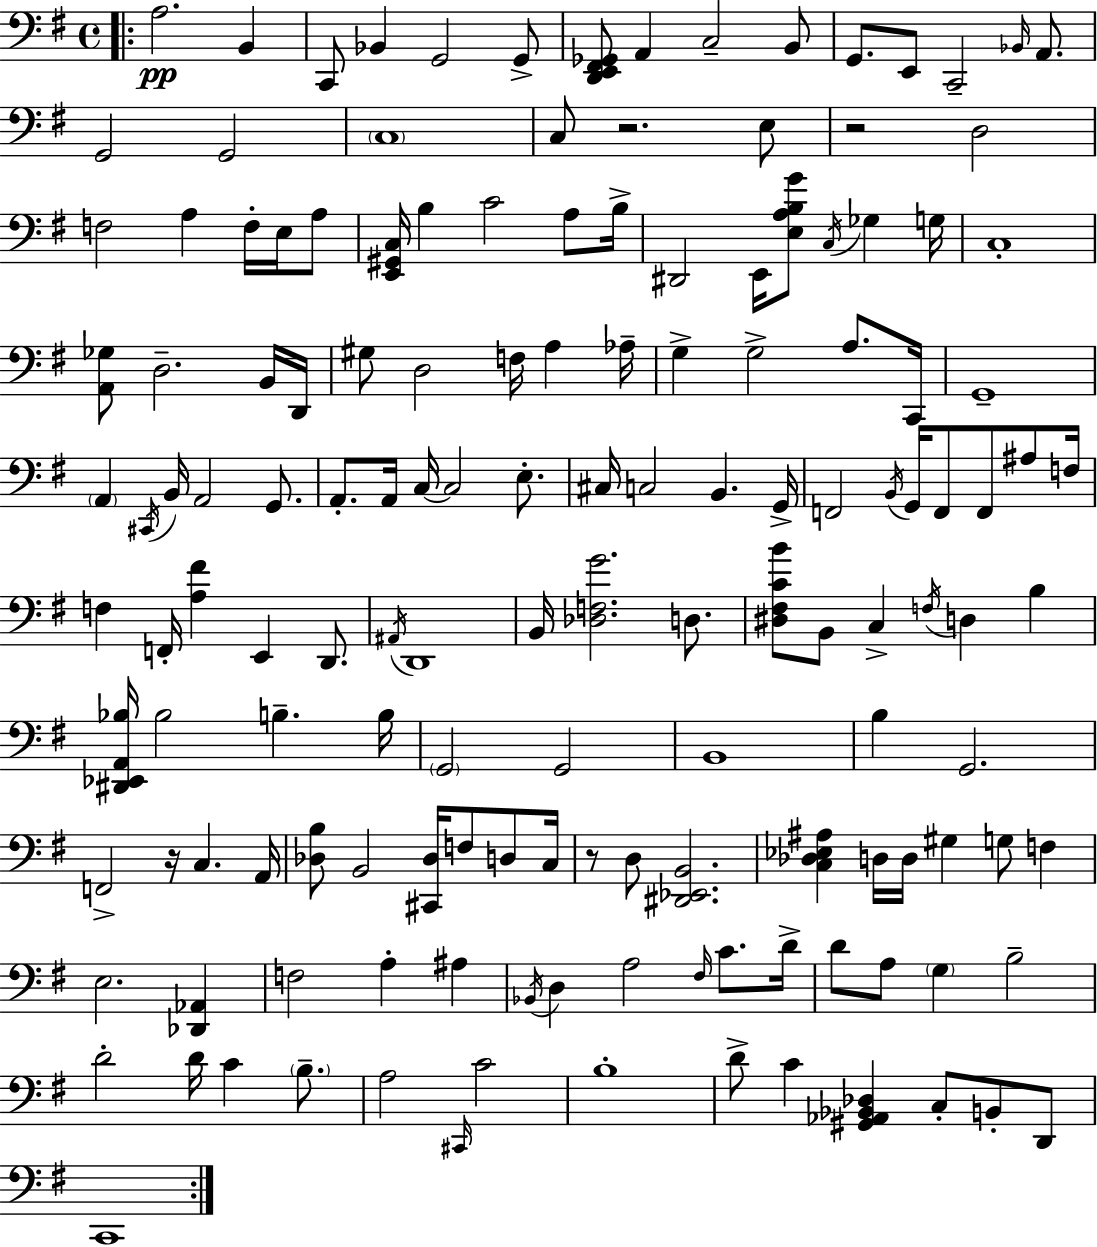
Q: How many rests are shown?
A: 4